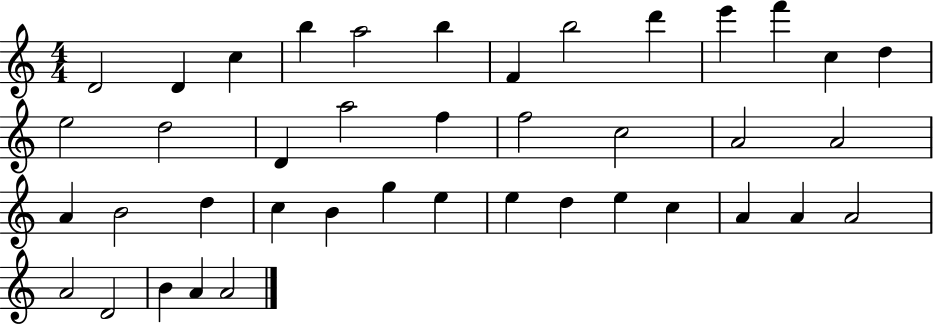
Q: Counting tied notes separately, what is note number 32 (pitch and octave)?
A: E5